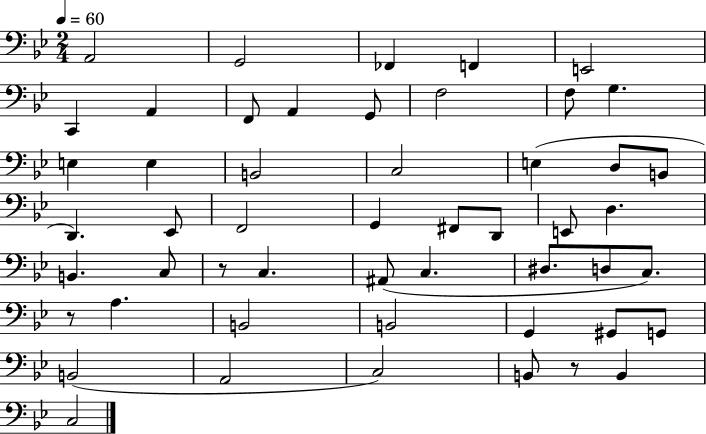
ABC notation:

X:1
T:
M:2/4
L:1/8
Q:1/4=60
K:Bb clef=bass
A,,4 | G,,4 | _F,,2 =F,,2 | =E,,4 |
C,,2 A,,2 | F,, A,,2 G,, | F,4 | F, G,3 |
=E,2 =E,2 | =B,,4 | C,4 | (=E,2 D, =B,, |
D,,3) E,, | F,,4 | G,,2 ^F,, D,, | =E,, D,3 |
=B,,3 C, | z C,3 | (^A,, C,3 | ^D,3/2 =D, C,3/2) |
z A,3 | =B,,4 | =B,,4 | G,,2 ^G,, =G,, |
(=B,,4 | A,,4 | C,4) | =B,, z =B,,2 |
C,4 |]